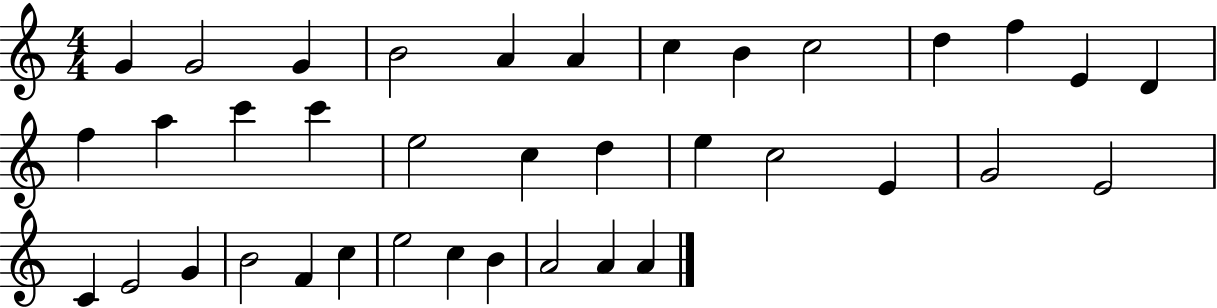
G4/q G4/h G4/q B4/h A4/q A4/q C5/q B4/q C5/h D5/q F5/q E4/q D4/q F5/q A5/q C6/q C6/q E5/h C5/q D5/q E5/q C5/h E4/q G4/h E4/h C4/q E4/h G4/q B4/h F4/q C5/q E5/h C5/q B4/q A4/h A4/q A4/q